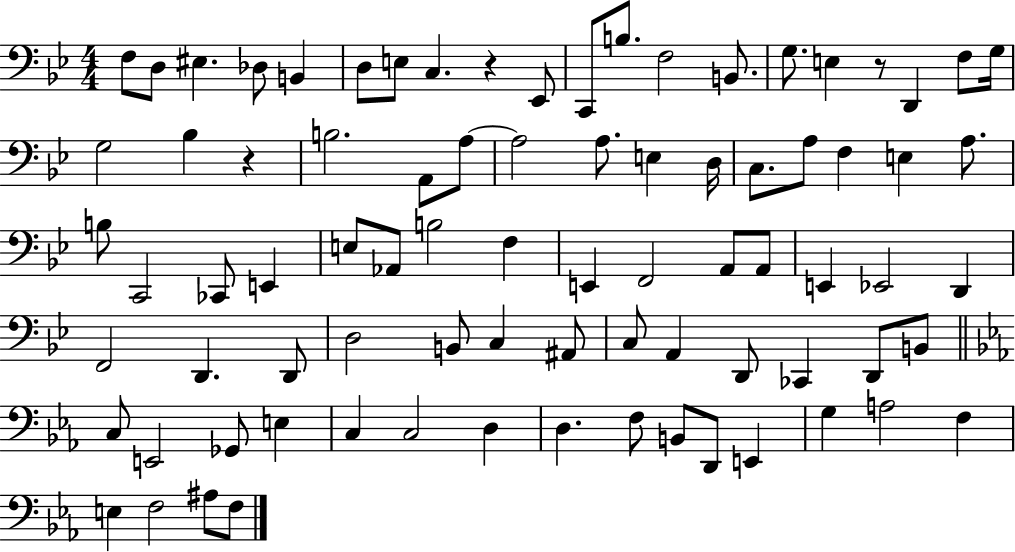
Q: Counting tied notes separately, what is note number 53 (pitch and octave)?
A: C3